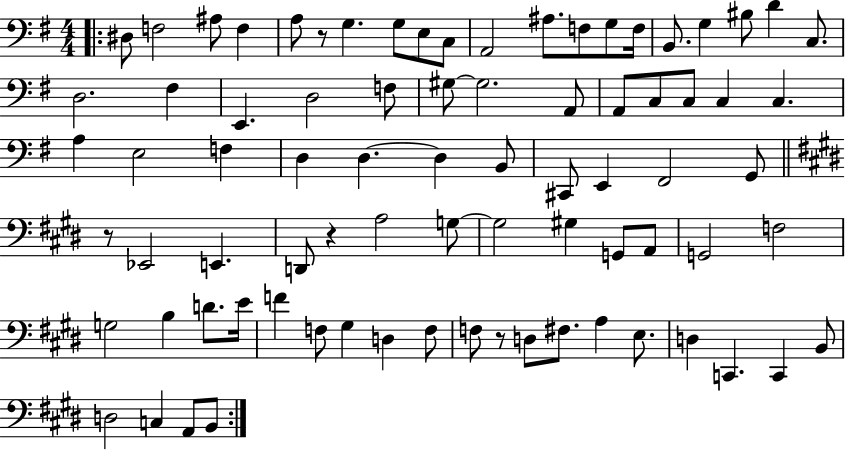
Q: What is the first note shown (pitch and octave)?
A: D#3